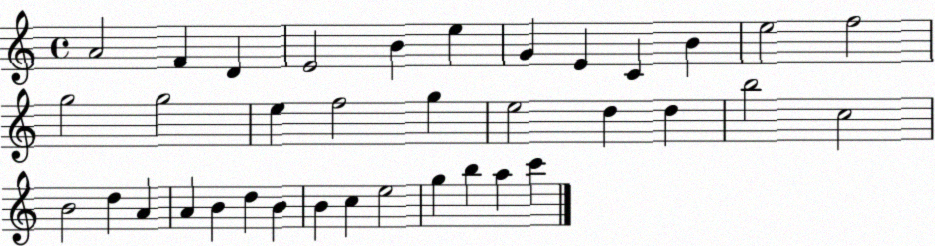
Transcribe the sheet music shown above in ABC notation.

X:1
T:
M:C
L:1/8
K:C
A4 F2 D2 | E4 B2 e2 | G2 E2 C2 B2 | e4 f4 |
g4 g4 | e2 f4 g2 | e4 d2 d2 | b4 c4 |
B4 d2 A2 | A2 B2 d2 B2 | B2 c2 e4 | g2 b2 a2 c'2 |]